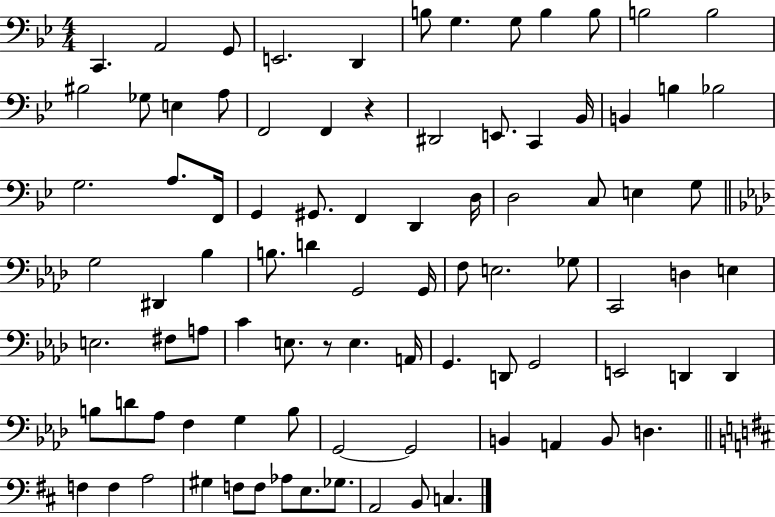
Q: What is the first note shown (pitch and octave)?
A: C2